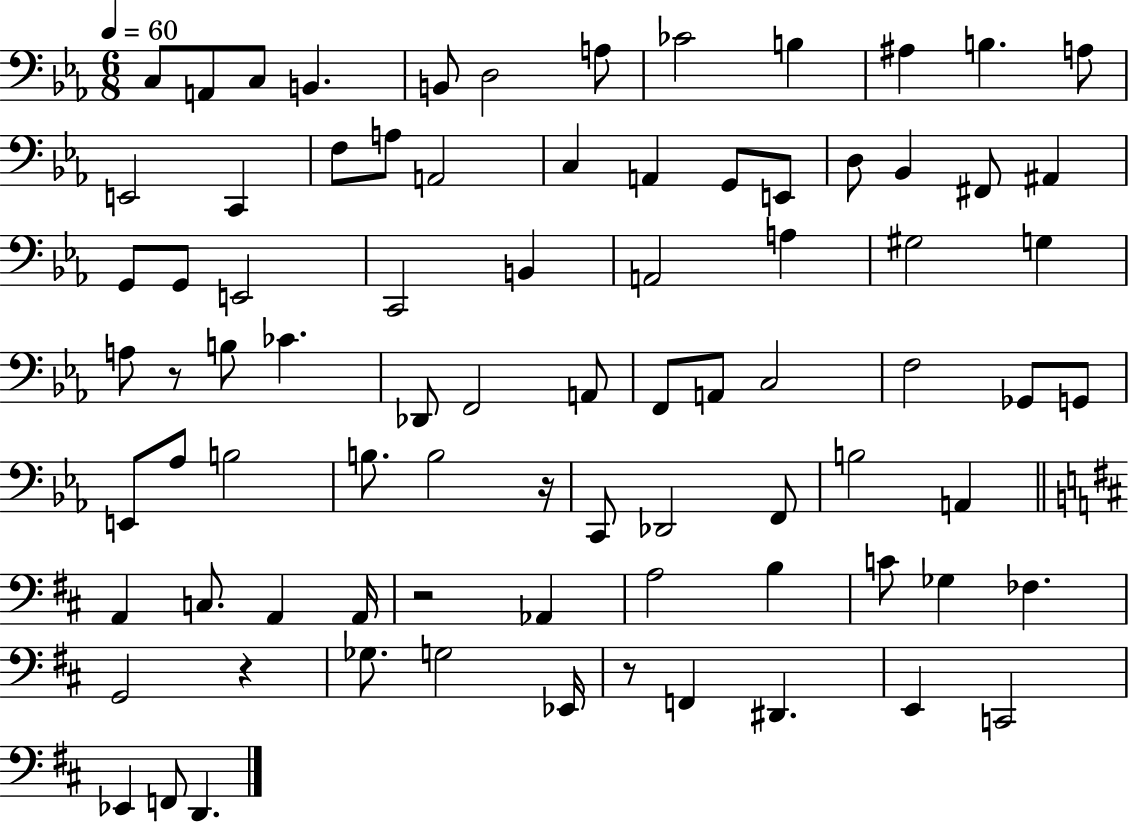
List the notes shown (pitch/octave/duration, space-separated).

C3/e A2/e C3/e B2/q. B2/e D3/h A3/e Cb4/h B3/q A#3/q B3/q. A3/e E2/h C2/q F3/e A3/e A2/h C3/q A2/q G2/e E2/e D3/e Bb2/q F#2/e A#2/q G2/e G2/e E2/h C2/h B2/q A2/h A3/q G#3/h G3/q A3/e R/e B3/e Cb4/q. Db2/e F2/h A2/e F2/e A2/e C3/h F3/h Gb2/e G2/e E2/e Ab3/e B3/h B3/e. B3/h R/s C2/e Db2/h F2/e B3/h A2/q A2/q C3/e. A2/q A2/s R/h Ab2/q A3/h B3/q C4/e Gb3/q Fb3/q. G2/h R/q Gb3/e. G3/h Eb2/s R/e F2/q D#2/q. E2/q C2/h Eb2/q F2/e D2/q.